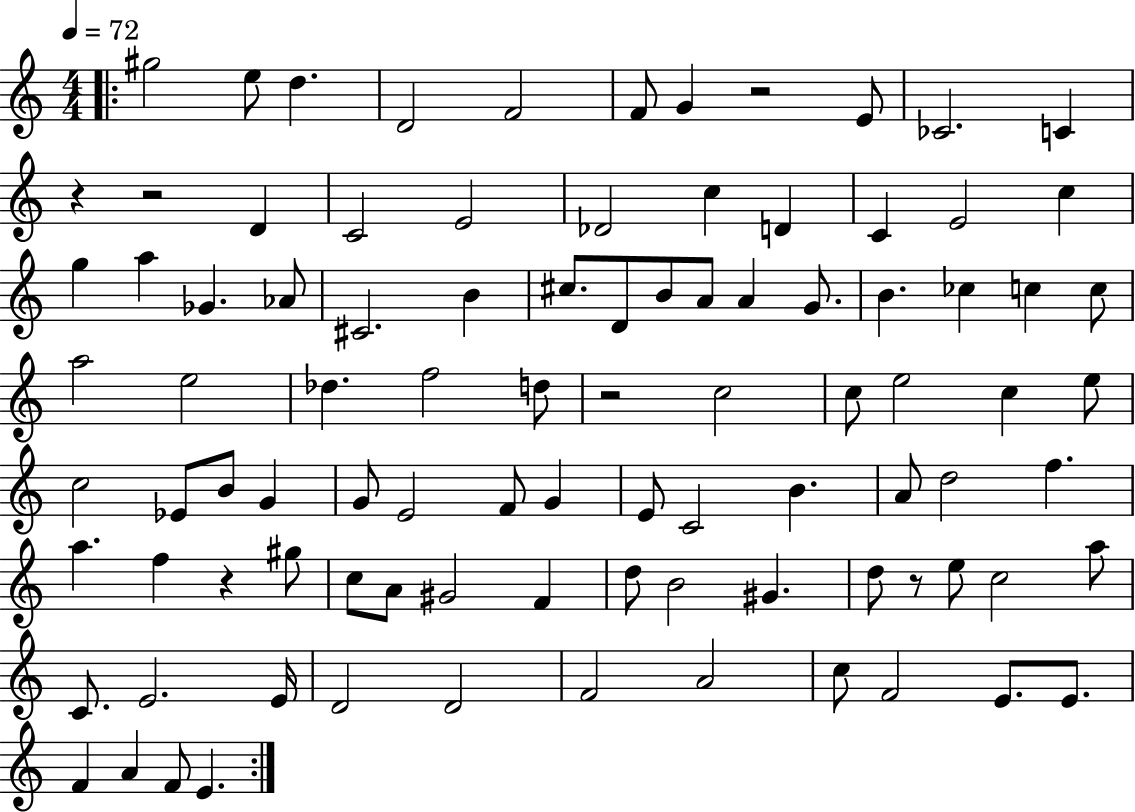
G#5/h E5/e D5/q. D4/h F4/h F4/e G4/q R/h E4/e Cb4/h. C4/q R/q R/h D4/q C4/h E4/h Db4/h C5/q D4/q C4/q E4/h C5/q G5/q A5/q Gb4/q. Ab4/e C#4/h. B4/q C#5/e. D4/e B4/e A4/e A4/q G4/e. B4/q. Cb5/q C5/q C5/e A5/h E5/h Db5/q. F5/h D5/e R/h C5/h C5/e E5/h C5/q E5/e C5/h Eb4/e B4/e G4/q G4/e E4/h F4/e G4/q E4/e C4/h B4/q. A4/e D5/h F5/q. A5/q. F5/q R/q G#5/e C5/e A4/e G#4/h F4/q D5/e B4/h G#4/q. D5/e R/e E5/e C5/h A5/e C4/e. E4/h. E4/s D4/h D4/h F4/h A4/h C5/e F4/h E4/e. E4/e. F4/q A4/q F4/e E4/q.